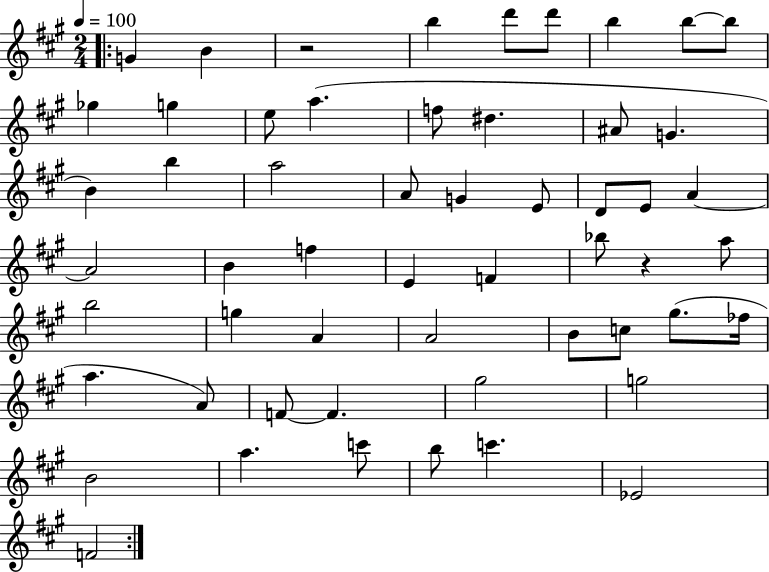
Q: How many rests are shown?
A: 2